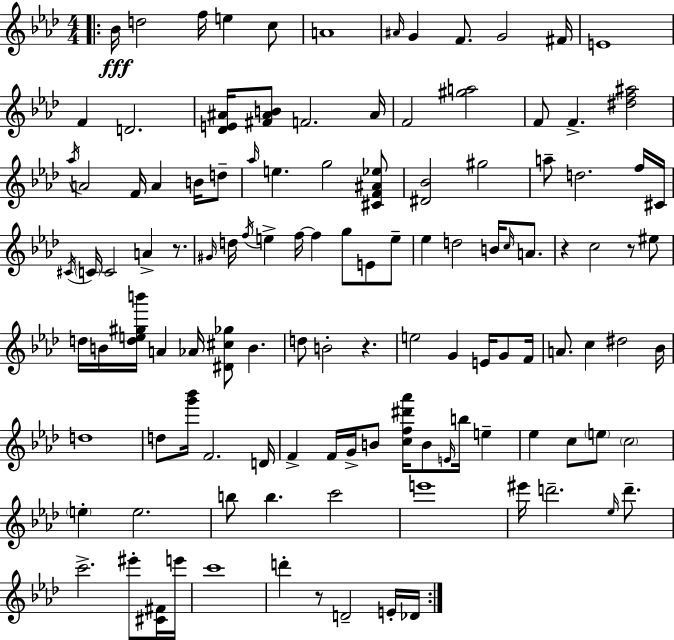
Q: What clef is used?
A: treble